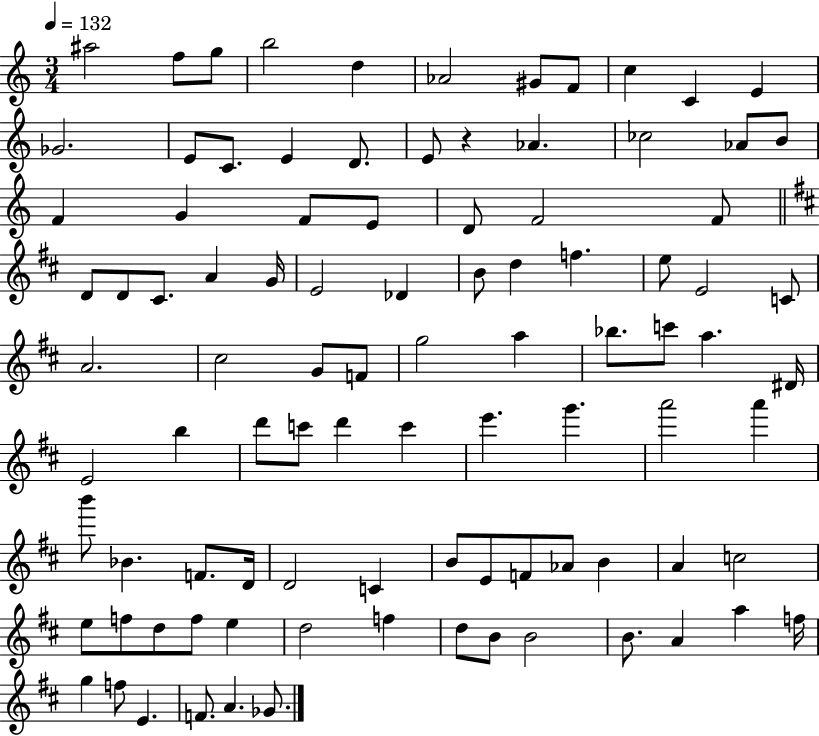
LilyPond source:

{
  \clef treble
  \numericTimeSignature
  \time 3/4
  \key c \major
  \tempo 4 = 132
  ais''2 f''8 g''8 | b''2 d''4 | aes'2 gis'8 f'8 | c''4 c'4 e'4 | \break ges'2. | e'8 c'8. e'4 d'8. | e'8 r4 aes'4. | ces''2 aes'8 b'8 | \break f'4 g'4 f'8 e'8 | d'8 f'2 f'8 | \bar "||" \break \key b \minor d'8 d'8 cis'8. a'4 g'16 | e'2 des'4 | b'8 d''4 f''4. | e''8 e'2 c'8 | \break a'2. | cis''2 g'8 f'8 | g''2 a''4 | bes''8. c'''8 a''4. dis'16 | \break e'2 b''4 | d'''8 c'''8 d'''4 c'''4 | e'''4. g'''4. | a'''2 a'''4 | \break b'''8 bes'4. f'8. d'16 | d'2 c'4 | b'8 e'8 f'8 aes'8 b'4 | a'4 c''2 | \break e''8 f''8 d''8 f''8 e''4 | d''2 f''4 | d''8 b'8 b'2 | b'8. a'4 a''4 f''16 | \break g''4 f''8 e'4. | f'8. a'4. ges'8. | \bar "|."
}